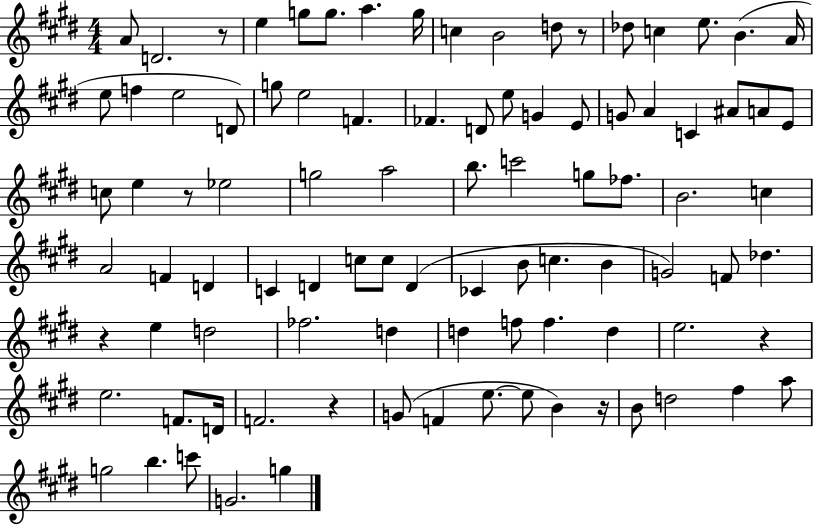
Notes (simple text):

A4/e D4/h. R/e E5/q G5/e G5/e. A5/q. G5/s C5/q B4/h D5/e R/e Db5/e C5/q E5/e. B4/q. A4/s E5/e F5/q E5/h D4/e G5/e E5/h F4/q. Fb4/q. D4/e E5/e G4/q E4/e G4/e A4/q C4/q A#4/e A4/e E4/e C5/e E5/q R/e Eb5/h G5/h A5/h B5/e. C6/h G5/e Fb5/e. B4/h. C5/q A4/h F4/q D4/q C4/q D4/q C5/e C5/e D4/q Cb4/q B4/e C5/q. B4/q G4/h F4/e Db5/q. R/q E5/q D5/h Fb5/h. D5/q D5/q F5/e F5/q. D5/q E5/h. R/q E5/h. F4/e. D4/s F4/h. R/q G4/e F4/q E5/e. E5/e B4/q R/s B4/e D5/h F#5/q A5/e G5/h B5/q. C6/e G4/h. G5/q